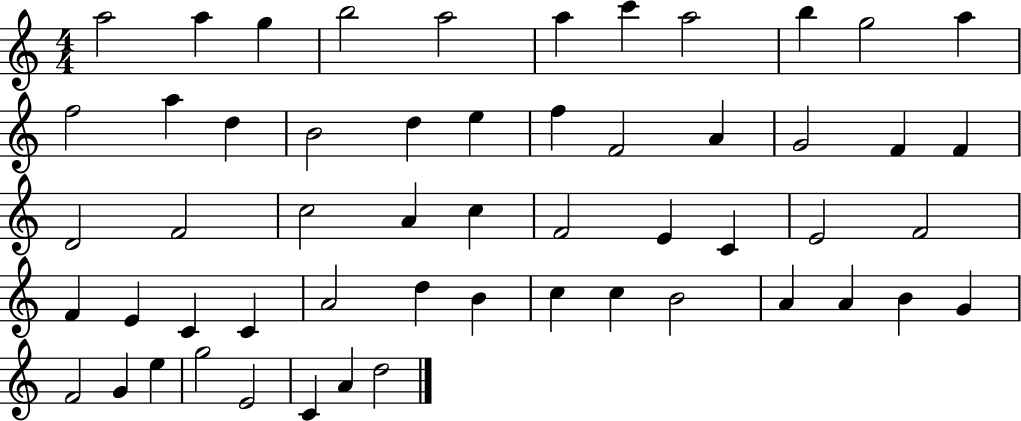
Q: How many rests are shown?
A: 0